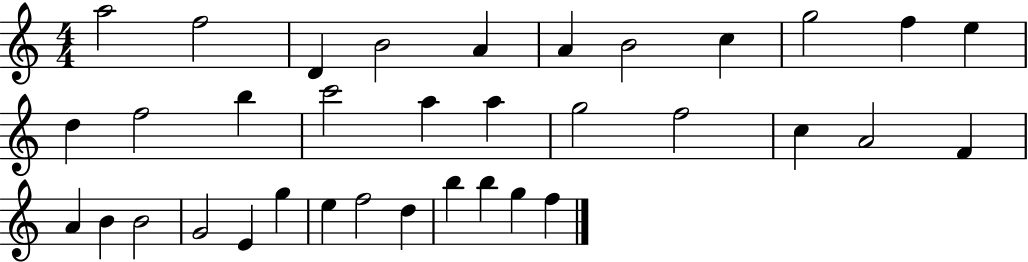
A5/h F5/h D4/q B4/h A4/q A4/q B4/h C5/q G5/h F5/q E5/q D5/q F5/h B5/q C6/h A5/q A5/q G5/h F5/h C5/q A4/h F4/q A4/q B4/q B4/h G4/h E4/q G5/q E5/q F5/h D5/q B5/q B5/q G5/q F5/q